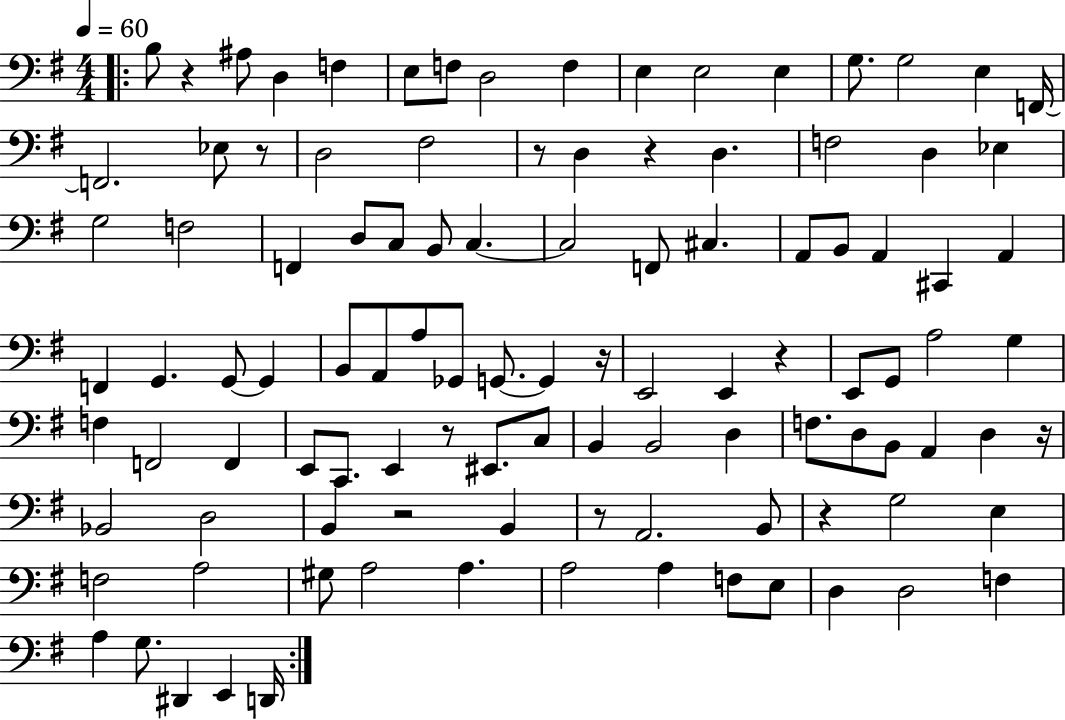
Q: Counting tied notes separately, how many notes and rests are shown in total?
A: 107